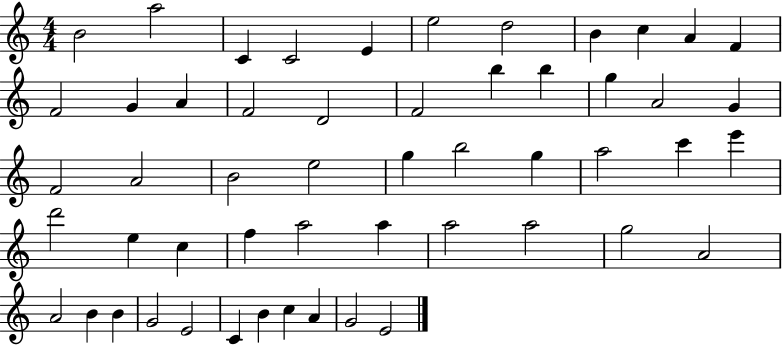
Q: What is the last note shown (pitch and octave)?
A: E4